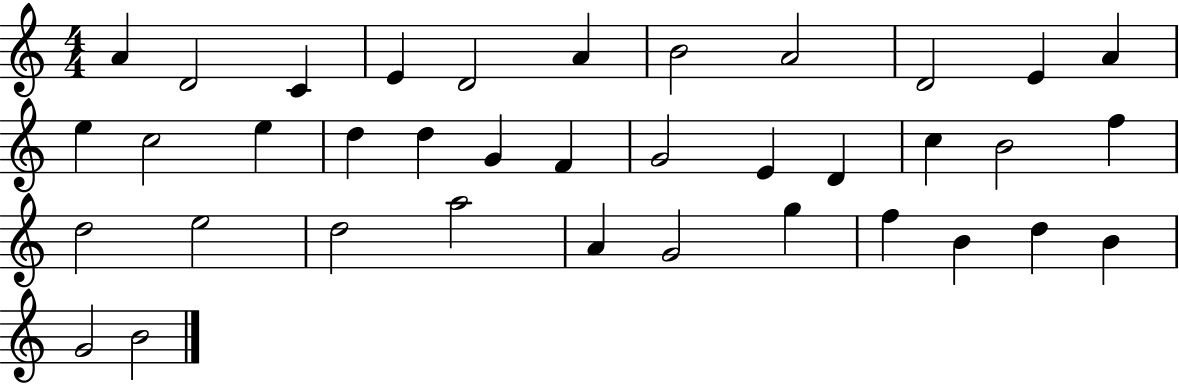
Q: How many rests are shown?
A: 0